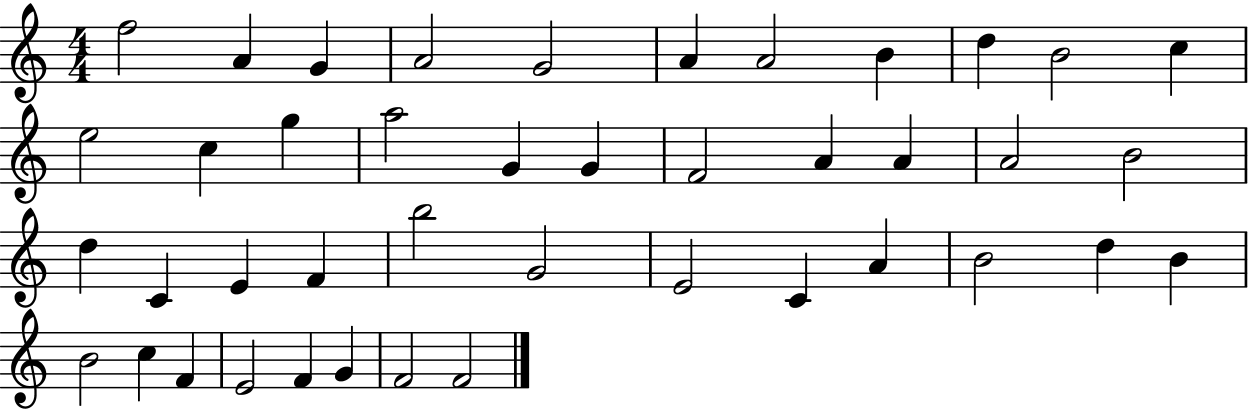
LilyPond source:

{
  \clef treble
  \numericTimeSignature
  \time 4/4
  \key c \major
  f''2 a'4 g'4 | a'2 g'2 | a'4 a'2 b'4 | d''4 b'2 c''4 | \break e''2 c''4 g''4 | a''2 g'4 g'4 | f'2 a'4 a'4 | a'2 b'2 | \break d''4 c'4 e'4 f'4 | b''2 g'2 | e'2 c'4 a'4 | b'2 d''4 b'4 | \break b'2 c''4 f'4 | e'2 f'4 g'4 | f'2 f'2 | \bar "|."
}